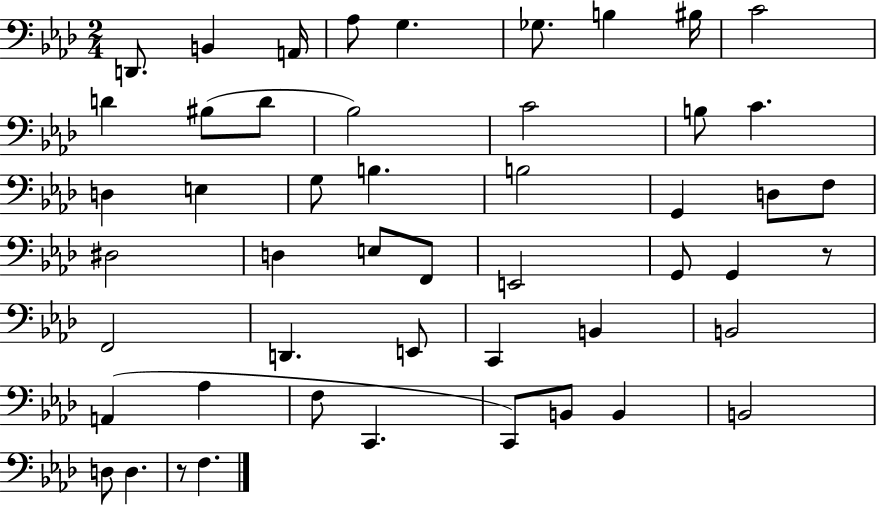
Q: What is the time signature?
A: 2/4